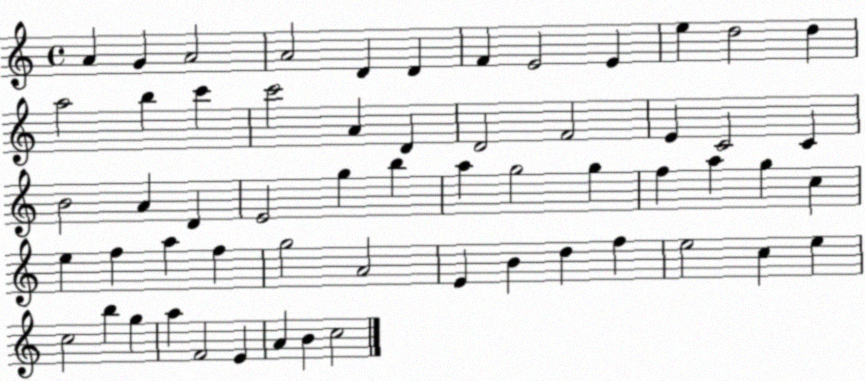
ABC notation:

X:1
T:
M:C
L:1/8
K:C
A2 G2 A4 | A4 D2 D2 | F2 E4 E2 | e2 d4 d2 |
a4 b2 c'2 | c'4 A2 D2 | D4 F4 | E2 C4 C2 |
B4 A2 D2 | E4 g2 b2 | a2 g4 g2 | f2 a2 g2 c2 |
e2 f2 a2 f2 | g4 A4 | E2 B2 d2 f2 | e4 c2 e2 |
c4 b2 g2 | a2 F4 E2 | A2 B2 c4 |]